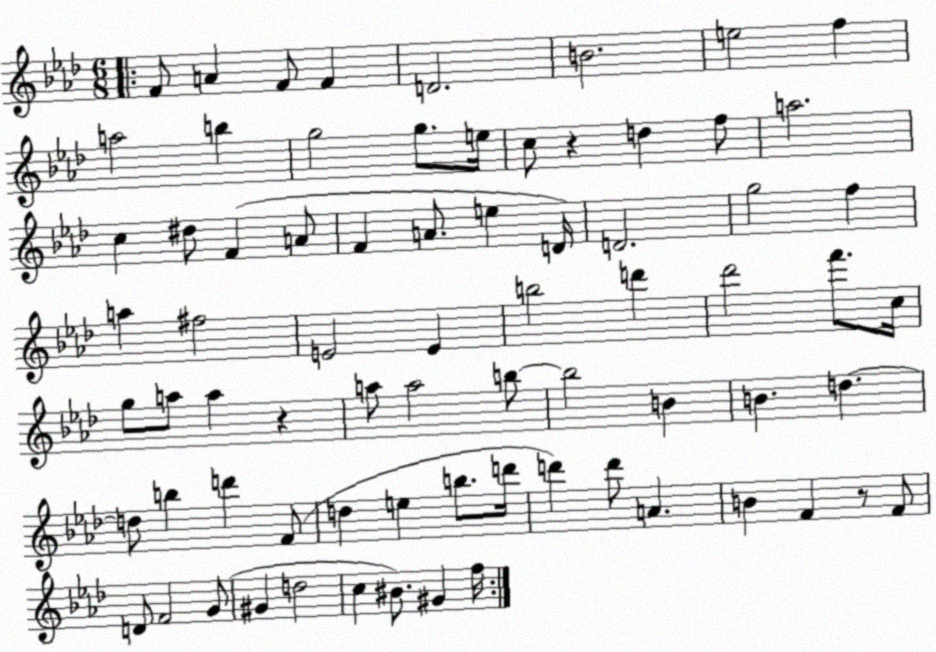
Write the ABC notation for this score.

X:1
T:
M:6/8
L:1/8
K:Ab
|: F =A2 F F2 | =D6 | =B6 | =e4 f2 |
=a4 =b2 | g4 g3/2 =e/2 | c z2 =d2 f | =a6 |
c2 ^d (F2 =A | F2 =A3/2 =e2 =D/2) | =D6 | g4 f2 |
=a2 ^f4 | =E4 =E2 | =b4 =d'2 | d'4 f'3/2 c/2 |
g =a =a2 z2 | =a =a4 =b- | =b4 =B2 | =B3 =d3- |
=d =b2 =d'2 (F | =d2 =e2 =b3/2 =d'/2 | =d'2) =d' =A3 | =B2 F2 z F |
=D F4 (G | ^G2 =d4 | c2 ^B3/2) ^G2 f/2 :|